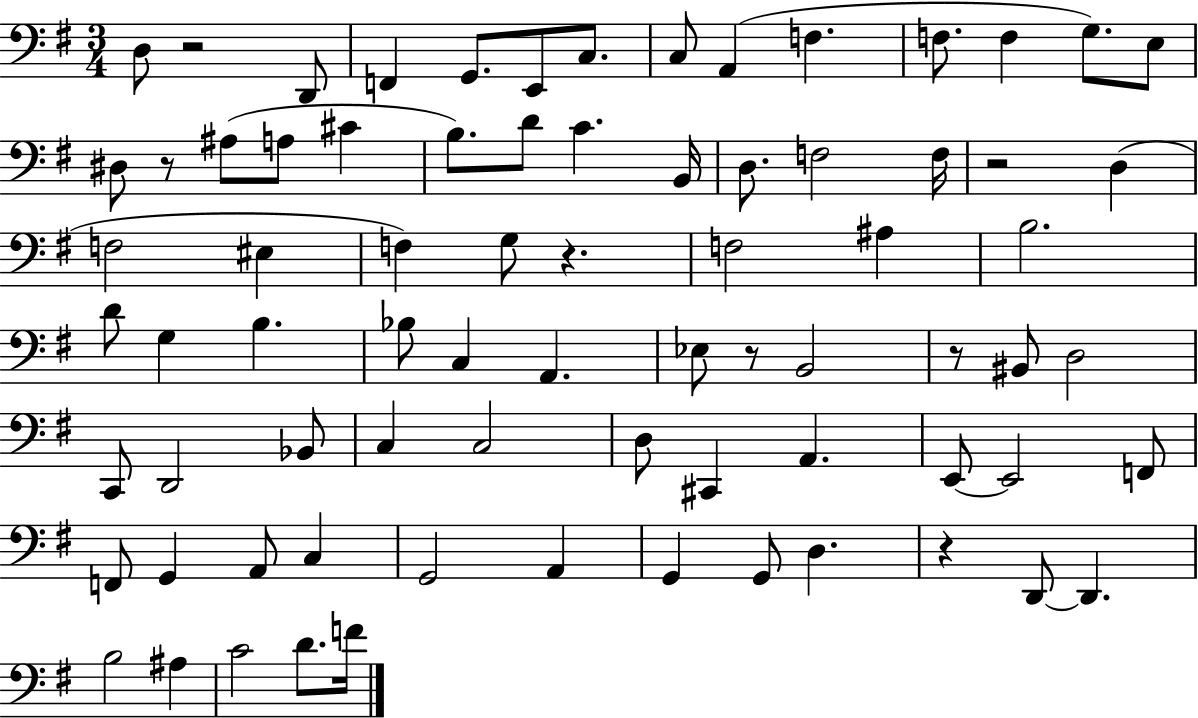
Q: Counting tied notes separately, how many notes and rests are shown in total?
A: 76